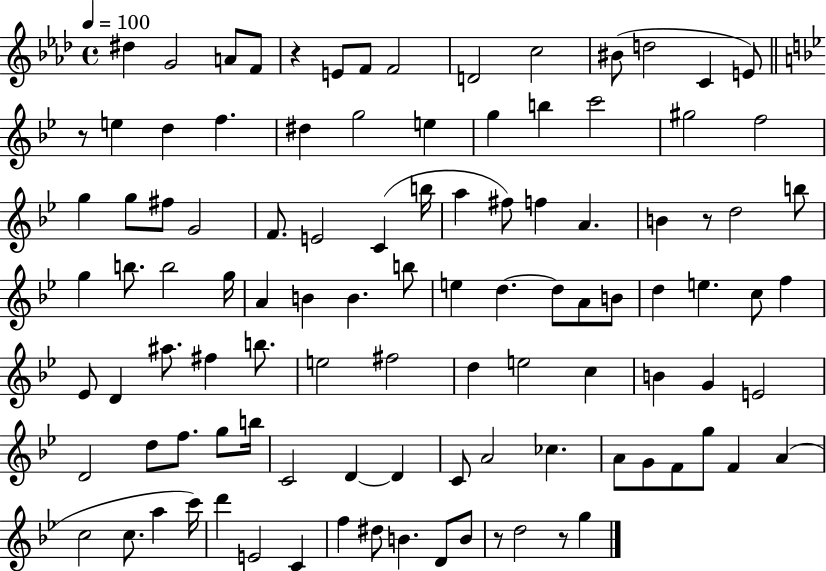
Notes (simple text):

D#5/q G4/h A4/e F4/e R/q E4/e F4/e F4/h D4/h C5/h B#4/e D5/h C4/q E4/e R/e E5/q D5/q F5/q. D#5/q G5/h E5/q G5/q B5/q C6/h G#5/h F5/h G5/q G5/e F#5/e G4/h F4/e. E4/h C4/q B5/s A5/q F#5/e F5/q A4/q. B4/q R/e D5/h B5/e G5/q B5/e. B5/h G5/s A4/q B4/q B4/q. B5/e E5/q D5/q. D5/e A4/e B4/e D5/q E5/q. C5/e F5/q Eb4/e D4/q A#5/e. F#5/q B5/e. E5/h F#5/h D5/q E5/h C5/q B4/q G4/q E4/h D4/h D5/e F5/e. G5/e B5/s C4/h D4/q D4/q C4/e A4/h Cb5/q. A4/e G4/e F4/e G5/e F4/q A4/q C5/h C5/e. A5/q C6/s D6/q E4/h C4/q F5/q D#5/e B4/q. D4/e B4/e R/e D5/h R/e G5/q